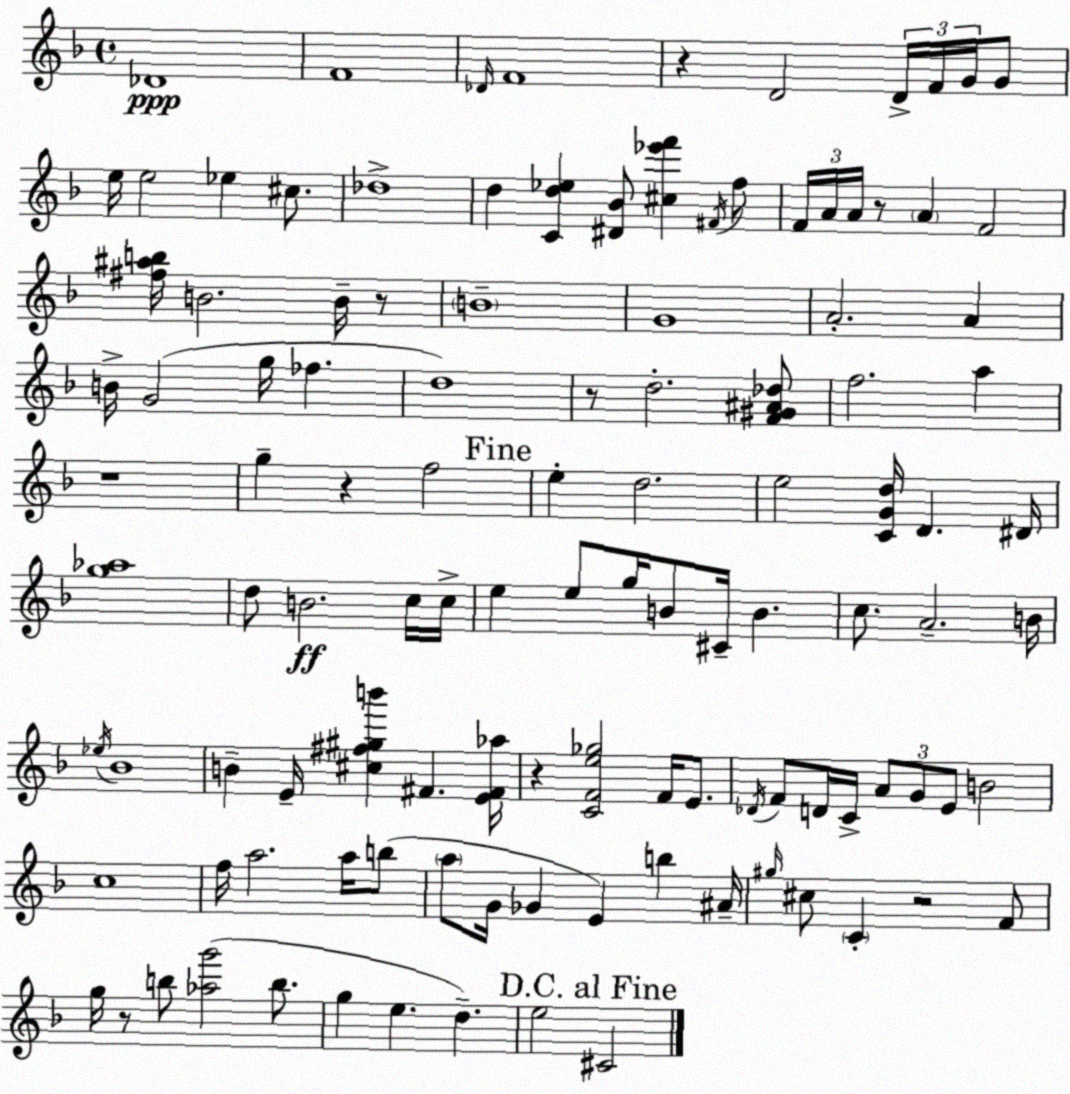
X:1
T:
M:C
L:1/8
K:Dm
!ppp!_D8 | F8 | {_D/2} F8 | z2 D4 (3!accent!D/2 F/2 G/2 G |
e/2 e4 _e2 ^c3/2 | !accent!_d8 | d2 [Cd_e]2 [^DB] [^c_e'f']2 {/^F/2} =f | (3F/2 A/2 A/2 z A2 F4 |
[^f^a=b]/2 =B6 !tenuto!=B/2 z | !tenuto!=B8 | G8 | .A6 A2 |
!accent!=B/2 (G4 g/2 _f3 | d8) | z .d6 [F^G^A_d] | f6 a2 |
z8 | !tenuto!g2 z2 f4 "^Fine"| .e2 d6 | e4 [CGd]/2 D3 ^D/2 |
[g_a]8 | d !ff!=B6 c/2 !accent!c/2 | e2 e g/2 =B !tenuto!^C/2 =B3 | c3/2 !tenuto!A6 =B/2 |
{/_e/2} B8 | !tenuto!=B2 !tenuto!E/2 [^c^f^g=b']2 ^F3 [E^F_a]/2 | z2 [CFe_g]4 F/2 E3/2 | {/_D/2} F =D/2 !accent!C/2 (3A G E =B4 |
c8 | f/2 a6 a/2 (=b | a G/2 _G2 E2) =b2 !tenuto!^A/2 | {^g/2} ^c .=C2 z4 F |
g/2 z =b ([_ag']4 =b3/2 | g2 e3 !tenuto!d3) | e4 ^C4 "^D.C. al Fine"|]